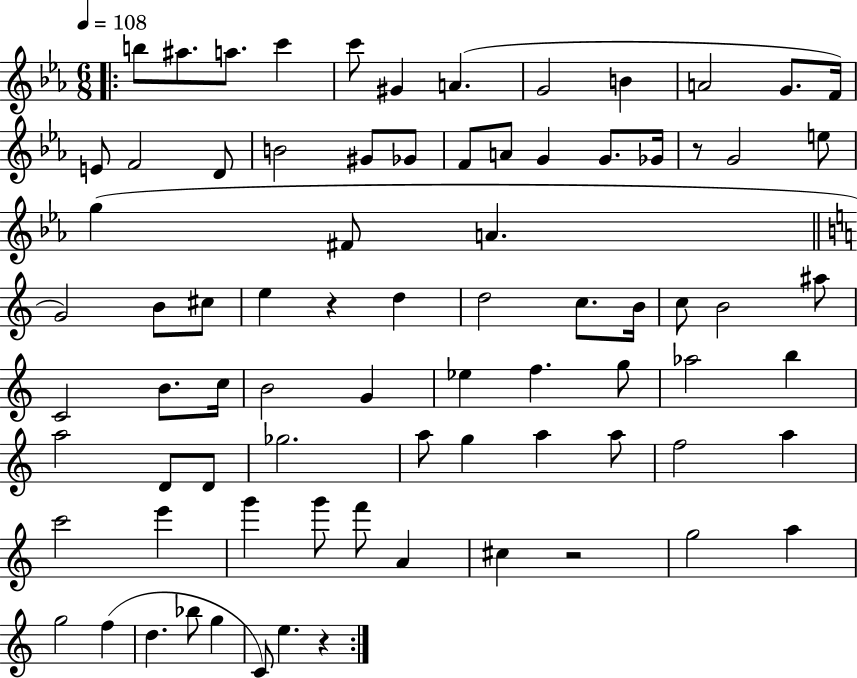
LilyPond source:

{
  \clef treble
  \numericTimeSignature
  \time 6/8
  \key ees \major
  \tempo 4 = 108
  \repeat volta 2 { \bar ".|:" b''8 ais''8. a''8. c'''4 | c'''8 gis'4 a'4.( | g'2 b'4 | a'2 g'8. f'16) | \break e'8 f'2 d'8 | b'2 gis'8 ges'8 | f'8 a'8 g'4 g'8. ges'16 | r8 g'2 e''8 | \break g''4( fis'8 a'4. | \bar "||" \break \key c \major g'2) b'8 cis''8 | e''4 r4 d''4 | d''2 c''8. b'16 | c''8 b'2 ais''8 | \break c'2 b'8. c''16 | b'2 g'4 | ees''4 f''4. g''8 | aes''2 b''4 | \break a''2 d'8 d'8 | ges''2. | a''8 g''4 a''4 a''8 | f''2 a''4 | \break c'''2 e'''4 | g'''4 g'''8 f'''8 a'4 | cis''4 r2 | g''2 a''4 | \break g''2 f''4( | d''4. bes''8 g''4 | c'8) e''4. r4 | }
}